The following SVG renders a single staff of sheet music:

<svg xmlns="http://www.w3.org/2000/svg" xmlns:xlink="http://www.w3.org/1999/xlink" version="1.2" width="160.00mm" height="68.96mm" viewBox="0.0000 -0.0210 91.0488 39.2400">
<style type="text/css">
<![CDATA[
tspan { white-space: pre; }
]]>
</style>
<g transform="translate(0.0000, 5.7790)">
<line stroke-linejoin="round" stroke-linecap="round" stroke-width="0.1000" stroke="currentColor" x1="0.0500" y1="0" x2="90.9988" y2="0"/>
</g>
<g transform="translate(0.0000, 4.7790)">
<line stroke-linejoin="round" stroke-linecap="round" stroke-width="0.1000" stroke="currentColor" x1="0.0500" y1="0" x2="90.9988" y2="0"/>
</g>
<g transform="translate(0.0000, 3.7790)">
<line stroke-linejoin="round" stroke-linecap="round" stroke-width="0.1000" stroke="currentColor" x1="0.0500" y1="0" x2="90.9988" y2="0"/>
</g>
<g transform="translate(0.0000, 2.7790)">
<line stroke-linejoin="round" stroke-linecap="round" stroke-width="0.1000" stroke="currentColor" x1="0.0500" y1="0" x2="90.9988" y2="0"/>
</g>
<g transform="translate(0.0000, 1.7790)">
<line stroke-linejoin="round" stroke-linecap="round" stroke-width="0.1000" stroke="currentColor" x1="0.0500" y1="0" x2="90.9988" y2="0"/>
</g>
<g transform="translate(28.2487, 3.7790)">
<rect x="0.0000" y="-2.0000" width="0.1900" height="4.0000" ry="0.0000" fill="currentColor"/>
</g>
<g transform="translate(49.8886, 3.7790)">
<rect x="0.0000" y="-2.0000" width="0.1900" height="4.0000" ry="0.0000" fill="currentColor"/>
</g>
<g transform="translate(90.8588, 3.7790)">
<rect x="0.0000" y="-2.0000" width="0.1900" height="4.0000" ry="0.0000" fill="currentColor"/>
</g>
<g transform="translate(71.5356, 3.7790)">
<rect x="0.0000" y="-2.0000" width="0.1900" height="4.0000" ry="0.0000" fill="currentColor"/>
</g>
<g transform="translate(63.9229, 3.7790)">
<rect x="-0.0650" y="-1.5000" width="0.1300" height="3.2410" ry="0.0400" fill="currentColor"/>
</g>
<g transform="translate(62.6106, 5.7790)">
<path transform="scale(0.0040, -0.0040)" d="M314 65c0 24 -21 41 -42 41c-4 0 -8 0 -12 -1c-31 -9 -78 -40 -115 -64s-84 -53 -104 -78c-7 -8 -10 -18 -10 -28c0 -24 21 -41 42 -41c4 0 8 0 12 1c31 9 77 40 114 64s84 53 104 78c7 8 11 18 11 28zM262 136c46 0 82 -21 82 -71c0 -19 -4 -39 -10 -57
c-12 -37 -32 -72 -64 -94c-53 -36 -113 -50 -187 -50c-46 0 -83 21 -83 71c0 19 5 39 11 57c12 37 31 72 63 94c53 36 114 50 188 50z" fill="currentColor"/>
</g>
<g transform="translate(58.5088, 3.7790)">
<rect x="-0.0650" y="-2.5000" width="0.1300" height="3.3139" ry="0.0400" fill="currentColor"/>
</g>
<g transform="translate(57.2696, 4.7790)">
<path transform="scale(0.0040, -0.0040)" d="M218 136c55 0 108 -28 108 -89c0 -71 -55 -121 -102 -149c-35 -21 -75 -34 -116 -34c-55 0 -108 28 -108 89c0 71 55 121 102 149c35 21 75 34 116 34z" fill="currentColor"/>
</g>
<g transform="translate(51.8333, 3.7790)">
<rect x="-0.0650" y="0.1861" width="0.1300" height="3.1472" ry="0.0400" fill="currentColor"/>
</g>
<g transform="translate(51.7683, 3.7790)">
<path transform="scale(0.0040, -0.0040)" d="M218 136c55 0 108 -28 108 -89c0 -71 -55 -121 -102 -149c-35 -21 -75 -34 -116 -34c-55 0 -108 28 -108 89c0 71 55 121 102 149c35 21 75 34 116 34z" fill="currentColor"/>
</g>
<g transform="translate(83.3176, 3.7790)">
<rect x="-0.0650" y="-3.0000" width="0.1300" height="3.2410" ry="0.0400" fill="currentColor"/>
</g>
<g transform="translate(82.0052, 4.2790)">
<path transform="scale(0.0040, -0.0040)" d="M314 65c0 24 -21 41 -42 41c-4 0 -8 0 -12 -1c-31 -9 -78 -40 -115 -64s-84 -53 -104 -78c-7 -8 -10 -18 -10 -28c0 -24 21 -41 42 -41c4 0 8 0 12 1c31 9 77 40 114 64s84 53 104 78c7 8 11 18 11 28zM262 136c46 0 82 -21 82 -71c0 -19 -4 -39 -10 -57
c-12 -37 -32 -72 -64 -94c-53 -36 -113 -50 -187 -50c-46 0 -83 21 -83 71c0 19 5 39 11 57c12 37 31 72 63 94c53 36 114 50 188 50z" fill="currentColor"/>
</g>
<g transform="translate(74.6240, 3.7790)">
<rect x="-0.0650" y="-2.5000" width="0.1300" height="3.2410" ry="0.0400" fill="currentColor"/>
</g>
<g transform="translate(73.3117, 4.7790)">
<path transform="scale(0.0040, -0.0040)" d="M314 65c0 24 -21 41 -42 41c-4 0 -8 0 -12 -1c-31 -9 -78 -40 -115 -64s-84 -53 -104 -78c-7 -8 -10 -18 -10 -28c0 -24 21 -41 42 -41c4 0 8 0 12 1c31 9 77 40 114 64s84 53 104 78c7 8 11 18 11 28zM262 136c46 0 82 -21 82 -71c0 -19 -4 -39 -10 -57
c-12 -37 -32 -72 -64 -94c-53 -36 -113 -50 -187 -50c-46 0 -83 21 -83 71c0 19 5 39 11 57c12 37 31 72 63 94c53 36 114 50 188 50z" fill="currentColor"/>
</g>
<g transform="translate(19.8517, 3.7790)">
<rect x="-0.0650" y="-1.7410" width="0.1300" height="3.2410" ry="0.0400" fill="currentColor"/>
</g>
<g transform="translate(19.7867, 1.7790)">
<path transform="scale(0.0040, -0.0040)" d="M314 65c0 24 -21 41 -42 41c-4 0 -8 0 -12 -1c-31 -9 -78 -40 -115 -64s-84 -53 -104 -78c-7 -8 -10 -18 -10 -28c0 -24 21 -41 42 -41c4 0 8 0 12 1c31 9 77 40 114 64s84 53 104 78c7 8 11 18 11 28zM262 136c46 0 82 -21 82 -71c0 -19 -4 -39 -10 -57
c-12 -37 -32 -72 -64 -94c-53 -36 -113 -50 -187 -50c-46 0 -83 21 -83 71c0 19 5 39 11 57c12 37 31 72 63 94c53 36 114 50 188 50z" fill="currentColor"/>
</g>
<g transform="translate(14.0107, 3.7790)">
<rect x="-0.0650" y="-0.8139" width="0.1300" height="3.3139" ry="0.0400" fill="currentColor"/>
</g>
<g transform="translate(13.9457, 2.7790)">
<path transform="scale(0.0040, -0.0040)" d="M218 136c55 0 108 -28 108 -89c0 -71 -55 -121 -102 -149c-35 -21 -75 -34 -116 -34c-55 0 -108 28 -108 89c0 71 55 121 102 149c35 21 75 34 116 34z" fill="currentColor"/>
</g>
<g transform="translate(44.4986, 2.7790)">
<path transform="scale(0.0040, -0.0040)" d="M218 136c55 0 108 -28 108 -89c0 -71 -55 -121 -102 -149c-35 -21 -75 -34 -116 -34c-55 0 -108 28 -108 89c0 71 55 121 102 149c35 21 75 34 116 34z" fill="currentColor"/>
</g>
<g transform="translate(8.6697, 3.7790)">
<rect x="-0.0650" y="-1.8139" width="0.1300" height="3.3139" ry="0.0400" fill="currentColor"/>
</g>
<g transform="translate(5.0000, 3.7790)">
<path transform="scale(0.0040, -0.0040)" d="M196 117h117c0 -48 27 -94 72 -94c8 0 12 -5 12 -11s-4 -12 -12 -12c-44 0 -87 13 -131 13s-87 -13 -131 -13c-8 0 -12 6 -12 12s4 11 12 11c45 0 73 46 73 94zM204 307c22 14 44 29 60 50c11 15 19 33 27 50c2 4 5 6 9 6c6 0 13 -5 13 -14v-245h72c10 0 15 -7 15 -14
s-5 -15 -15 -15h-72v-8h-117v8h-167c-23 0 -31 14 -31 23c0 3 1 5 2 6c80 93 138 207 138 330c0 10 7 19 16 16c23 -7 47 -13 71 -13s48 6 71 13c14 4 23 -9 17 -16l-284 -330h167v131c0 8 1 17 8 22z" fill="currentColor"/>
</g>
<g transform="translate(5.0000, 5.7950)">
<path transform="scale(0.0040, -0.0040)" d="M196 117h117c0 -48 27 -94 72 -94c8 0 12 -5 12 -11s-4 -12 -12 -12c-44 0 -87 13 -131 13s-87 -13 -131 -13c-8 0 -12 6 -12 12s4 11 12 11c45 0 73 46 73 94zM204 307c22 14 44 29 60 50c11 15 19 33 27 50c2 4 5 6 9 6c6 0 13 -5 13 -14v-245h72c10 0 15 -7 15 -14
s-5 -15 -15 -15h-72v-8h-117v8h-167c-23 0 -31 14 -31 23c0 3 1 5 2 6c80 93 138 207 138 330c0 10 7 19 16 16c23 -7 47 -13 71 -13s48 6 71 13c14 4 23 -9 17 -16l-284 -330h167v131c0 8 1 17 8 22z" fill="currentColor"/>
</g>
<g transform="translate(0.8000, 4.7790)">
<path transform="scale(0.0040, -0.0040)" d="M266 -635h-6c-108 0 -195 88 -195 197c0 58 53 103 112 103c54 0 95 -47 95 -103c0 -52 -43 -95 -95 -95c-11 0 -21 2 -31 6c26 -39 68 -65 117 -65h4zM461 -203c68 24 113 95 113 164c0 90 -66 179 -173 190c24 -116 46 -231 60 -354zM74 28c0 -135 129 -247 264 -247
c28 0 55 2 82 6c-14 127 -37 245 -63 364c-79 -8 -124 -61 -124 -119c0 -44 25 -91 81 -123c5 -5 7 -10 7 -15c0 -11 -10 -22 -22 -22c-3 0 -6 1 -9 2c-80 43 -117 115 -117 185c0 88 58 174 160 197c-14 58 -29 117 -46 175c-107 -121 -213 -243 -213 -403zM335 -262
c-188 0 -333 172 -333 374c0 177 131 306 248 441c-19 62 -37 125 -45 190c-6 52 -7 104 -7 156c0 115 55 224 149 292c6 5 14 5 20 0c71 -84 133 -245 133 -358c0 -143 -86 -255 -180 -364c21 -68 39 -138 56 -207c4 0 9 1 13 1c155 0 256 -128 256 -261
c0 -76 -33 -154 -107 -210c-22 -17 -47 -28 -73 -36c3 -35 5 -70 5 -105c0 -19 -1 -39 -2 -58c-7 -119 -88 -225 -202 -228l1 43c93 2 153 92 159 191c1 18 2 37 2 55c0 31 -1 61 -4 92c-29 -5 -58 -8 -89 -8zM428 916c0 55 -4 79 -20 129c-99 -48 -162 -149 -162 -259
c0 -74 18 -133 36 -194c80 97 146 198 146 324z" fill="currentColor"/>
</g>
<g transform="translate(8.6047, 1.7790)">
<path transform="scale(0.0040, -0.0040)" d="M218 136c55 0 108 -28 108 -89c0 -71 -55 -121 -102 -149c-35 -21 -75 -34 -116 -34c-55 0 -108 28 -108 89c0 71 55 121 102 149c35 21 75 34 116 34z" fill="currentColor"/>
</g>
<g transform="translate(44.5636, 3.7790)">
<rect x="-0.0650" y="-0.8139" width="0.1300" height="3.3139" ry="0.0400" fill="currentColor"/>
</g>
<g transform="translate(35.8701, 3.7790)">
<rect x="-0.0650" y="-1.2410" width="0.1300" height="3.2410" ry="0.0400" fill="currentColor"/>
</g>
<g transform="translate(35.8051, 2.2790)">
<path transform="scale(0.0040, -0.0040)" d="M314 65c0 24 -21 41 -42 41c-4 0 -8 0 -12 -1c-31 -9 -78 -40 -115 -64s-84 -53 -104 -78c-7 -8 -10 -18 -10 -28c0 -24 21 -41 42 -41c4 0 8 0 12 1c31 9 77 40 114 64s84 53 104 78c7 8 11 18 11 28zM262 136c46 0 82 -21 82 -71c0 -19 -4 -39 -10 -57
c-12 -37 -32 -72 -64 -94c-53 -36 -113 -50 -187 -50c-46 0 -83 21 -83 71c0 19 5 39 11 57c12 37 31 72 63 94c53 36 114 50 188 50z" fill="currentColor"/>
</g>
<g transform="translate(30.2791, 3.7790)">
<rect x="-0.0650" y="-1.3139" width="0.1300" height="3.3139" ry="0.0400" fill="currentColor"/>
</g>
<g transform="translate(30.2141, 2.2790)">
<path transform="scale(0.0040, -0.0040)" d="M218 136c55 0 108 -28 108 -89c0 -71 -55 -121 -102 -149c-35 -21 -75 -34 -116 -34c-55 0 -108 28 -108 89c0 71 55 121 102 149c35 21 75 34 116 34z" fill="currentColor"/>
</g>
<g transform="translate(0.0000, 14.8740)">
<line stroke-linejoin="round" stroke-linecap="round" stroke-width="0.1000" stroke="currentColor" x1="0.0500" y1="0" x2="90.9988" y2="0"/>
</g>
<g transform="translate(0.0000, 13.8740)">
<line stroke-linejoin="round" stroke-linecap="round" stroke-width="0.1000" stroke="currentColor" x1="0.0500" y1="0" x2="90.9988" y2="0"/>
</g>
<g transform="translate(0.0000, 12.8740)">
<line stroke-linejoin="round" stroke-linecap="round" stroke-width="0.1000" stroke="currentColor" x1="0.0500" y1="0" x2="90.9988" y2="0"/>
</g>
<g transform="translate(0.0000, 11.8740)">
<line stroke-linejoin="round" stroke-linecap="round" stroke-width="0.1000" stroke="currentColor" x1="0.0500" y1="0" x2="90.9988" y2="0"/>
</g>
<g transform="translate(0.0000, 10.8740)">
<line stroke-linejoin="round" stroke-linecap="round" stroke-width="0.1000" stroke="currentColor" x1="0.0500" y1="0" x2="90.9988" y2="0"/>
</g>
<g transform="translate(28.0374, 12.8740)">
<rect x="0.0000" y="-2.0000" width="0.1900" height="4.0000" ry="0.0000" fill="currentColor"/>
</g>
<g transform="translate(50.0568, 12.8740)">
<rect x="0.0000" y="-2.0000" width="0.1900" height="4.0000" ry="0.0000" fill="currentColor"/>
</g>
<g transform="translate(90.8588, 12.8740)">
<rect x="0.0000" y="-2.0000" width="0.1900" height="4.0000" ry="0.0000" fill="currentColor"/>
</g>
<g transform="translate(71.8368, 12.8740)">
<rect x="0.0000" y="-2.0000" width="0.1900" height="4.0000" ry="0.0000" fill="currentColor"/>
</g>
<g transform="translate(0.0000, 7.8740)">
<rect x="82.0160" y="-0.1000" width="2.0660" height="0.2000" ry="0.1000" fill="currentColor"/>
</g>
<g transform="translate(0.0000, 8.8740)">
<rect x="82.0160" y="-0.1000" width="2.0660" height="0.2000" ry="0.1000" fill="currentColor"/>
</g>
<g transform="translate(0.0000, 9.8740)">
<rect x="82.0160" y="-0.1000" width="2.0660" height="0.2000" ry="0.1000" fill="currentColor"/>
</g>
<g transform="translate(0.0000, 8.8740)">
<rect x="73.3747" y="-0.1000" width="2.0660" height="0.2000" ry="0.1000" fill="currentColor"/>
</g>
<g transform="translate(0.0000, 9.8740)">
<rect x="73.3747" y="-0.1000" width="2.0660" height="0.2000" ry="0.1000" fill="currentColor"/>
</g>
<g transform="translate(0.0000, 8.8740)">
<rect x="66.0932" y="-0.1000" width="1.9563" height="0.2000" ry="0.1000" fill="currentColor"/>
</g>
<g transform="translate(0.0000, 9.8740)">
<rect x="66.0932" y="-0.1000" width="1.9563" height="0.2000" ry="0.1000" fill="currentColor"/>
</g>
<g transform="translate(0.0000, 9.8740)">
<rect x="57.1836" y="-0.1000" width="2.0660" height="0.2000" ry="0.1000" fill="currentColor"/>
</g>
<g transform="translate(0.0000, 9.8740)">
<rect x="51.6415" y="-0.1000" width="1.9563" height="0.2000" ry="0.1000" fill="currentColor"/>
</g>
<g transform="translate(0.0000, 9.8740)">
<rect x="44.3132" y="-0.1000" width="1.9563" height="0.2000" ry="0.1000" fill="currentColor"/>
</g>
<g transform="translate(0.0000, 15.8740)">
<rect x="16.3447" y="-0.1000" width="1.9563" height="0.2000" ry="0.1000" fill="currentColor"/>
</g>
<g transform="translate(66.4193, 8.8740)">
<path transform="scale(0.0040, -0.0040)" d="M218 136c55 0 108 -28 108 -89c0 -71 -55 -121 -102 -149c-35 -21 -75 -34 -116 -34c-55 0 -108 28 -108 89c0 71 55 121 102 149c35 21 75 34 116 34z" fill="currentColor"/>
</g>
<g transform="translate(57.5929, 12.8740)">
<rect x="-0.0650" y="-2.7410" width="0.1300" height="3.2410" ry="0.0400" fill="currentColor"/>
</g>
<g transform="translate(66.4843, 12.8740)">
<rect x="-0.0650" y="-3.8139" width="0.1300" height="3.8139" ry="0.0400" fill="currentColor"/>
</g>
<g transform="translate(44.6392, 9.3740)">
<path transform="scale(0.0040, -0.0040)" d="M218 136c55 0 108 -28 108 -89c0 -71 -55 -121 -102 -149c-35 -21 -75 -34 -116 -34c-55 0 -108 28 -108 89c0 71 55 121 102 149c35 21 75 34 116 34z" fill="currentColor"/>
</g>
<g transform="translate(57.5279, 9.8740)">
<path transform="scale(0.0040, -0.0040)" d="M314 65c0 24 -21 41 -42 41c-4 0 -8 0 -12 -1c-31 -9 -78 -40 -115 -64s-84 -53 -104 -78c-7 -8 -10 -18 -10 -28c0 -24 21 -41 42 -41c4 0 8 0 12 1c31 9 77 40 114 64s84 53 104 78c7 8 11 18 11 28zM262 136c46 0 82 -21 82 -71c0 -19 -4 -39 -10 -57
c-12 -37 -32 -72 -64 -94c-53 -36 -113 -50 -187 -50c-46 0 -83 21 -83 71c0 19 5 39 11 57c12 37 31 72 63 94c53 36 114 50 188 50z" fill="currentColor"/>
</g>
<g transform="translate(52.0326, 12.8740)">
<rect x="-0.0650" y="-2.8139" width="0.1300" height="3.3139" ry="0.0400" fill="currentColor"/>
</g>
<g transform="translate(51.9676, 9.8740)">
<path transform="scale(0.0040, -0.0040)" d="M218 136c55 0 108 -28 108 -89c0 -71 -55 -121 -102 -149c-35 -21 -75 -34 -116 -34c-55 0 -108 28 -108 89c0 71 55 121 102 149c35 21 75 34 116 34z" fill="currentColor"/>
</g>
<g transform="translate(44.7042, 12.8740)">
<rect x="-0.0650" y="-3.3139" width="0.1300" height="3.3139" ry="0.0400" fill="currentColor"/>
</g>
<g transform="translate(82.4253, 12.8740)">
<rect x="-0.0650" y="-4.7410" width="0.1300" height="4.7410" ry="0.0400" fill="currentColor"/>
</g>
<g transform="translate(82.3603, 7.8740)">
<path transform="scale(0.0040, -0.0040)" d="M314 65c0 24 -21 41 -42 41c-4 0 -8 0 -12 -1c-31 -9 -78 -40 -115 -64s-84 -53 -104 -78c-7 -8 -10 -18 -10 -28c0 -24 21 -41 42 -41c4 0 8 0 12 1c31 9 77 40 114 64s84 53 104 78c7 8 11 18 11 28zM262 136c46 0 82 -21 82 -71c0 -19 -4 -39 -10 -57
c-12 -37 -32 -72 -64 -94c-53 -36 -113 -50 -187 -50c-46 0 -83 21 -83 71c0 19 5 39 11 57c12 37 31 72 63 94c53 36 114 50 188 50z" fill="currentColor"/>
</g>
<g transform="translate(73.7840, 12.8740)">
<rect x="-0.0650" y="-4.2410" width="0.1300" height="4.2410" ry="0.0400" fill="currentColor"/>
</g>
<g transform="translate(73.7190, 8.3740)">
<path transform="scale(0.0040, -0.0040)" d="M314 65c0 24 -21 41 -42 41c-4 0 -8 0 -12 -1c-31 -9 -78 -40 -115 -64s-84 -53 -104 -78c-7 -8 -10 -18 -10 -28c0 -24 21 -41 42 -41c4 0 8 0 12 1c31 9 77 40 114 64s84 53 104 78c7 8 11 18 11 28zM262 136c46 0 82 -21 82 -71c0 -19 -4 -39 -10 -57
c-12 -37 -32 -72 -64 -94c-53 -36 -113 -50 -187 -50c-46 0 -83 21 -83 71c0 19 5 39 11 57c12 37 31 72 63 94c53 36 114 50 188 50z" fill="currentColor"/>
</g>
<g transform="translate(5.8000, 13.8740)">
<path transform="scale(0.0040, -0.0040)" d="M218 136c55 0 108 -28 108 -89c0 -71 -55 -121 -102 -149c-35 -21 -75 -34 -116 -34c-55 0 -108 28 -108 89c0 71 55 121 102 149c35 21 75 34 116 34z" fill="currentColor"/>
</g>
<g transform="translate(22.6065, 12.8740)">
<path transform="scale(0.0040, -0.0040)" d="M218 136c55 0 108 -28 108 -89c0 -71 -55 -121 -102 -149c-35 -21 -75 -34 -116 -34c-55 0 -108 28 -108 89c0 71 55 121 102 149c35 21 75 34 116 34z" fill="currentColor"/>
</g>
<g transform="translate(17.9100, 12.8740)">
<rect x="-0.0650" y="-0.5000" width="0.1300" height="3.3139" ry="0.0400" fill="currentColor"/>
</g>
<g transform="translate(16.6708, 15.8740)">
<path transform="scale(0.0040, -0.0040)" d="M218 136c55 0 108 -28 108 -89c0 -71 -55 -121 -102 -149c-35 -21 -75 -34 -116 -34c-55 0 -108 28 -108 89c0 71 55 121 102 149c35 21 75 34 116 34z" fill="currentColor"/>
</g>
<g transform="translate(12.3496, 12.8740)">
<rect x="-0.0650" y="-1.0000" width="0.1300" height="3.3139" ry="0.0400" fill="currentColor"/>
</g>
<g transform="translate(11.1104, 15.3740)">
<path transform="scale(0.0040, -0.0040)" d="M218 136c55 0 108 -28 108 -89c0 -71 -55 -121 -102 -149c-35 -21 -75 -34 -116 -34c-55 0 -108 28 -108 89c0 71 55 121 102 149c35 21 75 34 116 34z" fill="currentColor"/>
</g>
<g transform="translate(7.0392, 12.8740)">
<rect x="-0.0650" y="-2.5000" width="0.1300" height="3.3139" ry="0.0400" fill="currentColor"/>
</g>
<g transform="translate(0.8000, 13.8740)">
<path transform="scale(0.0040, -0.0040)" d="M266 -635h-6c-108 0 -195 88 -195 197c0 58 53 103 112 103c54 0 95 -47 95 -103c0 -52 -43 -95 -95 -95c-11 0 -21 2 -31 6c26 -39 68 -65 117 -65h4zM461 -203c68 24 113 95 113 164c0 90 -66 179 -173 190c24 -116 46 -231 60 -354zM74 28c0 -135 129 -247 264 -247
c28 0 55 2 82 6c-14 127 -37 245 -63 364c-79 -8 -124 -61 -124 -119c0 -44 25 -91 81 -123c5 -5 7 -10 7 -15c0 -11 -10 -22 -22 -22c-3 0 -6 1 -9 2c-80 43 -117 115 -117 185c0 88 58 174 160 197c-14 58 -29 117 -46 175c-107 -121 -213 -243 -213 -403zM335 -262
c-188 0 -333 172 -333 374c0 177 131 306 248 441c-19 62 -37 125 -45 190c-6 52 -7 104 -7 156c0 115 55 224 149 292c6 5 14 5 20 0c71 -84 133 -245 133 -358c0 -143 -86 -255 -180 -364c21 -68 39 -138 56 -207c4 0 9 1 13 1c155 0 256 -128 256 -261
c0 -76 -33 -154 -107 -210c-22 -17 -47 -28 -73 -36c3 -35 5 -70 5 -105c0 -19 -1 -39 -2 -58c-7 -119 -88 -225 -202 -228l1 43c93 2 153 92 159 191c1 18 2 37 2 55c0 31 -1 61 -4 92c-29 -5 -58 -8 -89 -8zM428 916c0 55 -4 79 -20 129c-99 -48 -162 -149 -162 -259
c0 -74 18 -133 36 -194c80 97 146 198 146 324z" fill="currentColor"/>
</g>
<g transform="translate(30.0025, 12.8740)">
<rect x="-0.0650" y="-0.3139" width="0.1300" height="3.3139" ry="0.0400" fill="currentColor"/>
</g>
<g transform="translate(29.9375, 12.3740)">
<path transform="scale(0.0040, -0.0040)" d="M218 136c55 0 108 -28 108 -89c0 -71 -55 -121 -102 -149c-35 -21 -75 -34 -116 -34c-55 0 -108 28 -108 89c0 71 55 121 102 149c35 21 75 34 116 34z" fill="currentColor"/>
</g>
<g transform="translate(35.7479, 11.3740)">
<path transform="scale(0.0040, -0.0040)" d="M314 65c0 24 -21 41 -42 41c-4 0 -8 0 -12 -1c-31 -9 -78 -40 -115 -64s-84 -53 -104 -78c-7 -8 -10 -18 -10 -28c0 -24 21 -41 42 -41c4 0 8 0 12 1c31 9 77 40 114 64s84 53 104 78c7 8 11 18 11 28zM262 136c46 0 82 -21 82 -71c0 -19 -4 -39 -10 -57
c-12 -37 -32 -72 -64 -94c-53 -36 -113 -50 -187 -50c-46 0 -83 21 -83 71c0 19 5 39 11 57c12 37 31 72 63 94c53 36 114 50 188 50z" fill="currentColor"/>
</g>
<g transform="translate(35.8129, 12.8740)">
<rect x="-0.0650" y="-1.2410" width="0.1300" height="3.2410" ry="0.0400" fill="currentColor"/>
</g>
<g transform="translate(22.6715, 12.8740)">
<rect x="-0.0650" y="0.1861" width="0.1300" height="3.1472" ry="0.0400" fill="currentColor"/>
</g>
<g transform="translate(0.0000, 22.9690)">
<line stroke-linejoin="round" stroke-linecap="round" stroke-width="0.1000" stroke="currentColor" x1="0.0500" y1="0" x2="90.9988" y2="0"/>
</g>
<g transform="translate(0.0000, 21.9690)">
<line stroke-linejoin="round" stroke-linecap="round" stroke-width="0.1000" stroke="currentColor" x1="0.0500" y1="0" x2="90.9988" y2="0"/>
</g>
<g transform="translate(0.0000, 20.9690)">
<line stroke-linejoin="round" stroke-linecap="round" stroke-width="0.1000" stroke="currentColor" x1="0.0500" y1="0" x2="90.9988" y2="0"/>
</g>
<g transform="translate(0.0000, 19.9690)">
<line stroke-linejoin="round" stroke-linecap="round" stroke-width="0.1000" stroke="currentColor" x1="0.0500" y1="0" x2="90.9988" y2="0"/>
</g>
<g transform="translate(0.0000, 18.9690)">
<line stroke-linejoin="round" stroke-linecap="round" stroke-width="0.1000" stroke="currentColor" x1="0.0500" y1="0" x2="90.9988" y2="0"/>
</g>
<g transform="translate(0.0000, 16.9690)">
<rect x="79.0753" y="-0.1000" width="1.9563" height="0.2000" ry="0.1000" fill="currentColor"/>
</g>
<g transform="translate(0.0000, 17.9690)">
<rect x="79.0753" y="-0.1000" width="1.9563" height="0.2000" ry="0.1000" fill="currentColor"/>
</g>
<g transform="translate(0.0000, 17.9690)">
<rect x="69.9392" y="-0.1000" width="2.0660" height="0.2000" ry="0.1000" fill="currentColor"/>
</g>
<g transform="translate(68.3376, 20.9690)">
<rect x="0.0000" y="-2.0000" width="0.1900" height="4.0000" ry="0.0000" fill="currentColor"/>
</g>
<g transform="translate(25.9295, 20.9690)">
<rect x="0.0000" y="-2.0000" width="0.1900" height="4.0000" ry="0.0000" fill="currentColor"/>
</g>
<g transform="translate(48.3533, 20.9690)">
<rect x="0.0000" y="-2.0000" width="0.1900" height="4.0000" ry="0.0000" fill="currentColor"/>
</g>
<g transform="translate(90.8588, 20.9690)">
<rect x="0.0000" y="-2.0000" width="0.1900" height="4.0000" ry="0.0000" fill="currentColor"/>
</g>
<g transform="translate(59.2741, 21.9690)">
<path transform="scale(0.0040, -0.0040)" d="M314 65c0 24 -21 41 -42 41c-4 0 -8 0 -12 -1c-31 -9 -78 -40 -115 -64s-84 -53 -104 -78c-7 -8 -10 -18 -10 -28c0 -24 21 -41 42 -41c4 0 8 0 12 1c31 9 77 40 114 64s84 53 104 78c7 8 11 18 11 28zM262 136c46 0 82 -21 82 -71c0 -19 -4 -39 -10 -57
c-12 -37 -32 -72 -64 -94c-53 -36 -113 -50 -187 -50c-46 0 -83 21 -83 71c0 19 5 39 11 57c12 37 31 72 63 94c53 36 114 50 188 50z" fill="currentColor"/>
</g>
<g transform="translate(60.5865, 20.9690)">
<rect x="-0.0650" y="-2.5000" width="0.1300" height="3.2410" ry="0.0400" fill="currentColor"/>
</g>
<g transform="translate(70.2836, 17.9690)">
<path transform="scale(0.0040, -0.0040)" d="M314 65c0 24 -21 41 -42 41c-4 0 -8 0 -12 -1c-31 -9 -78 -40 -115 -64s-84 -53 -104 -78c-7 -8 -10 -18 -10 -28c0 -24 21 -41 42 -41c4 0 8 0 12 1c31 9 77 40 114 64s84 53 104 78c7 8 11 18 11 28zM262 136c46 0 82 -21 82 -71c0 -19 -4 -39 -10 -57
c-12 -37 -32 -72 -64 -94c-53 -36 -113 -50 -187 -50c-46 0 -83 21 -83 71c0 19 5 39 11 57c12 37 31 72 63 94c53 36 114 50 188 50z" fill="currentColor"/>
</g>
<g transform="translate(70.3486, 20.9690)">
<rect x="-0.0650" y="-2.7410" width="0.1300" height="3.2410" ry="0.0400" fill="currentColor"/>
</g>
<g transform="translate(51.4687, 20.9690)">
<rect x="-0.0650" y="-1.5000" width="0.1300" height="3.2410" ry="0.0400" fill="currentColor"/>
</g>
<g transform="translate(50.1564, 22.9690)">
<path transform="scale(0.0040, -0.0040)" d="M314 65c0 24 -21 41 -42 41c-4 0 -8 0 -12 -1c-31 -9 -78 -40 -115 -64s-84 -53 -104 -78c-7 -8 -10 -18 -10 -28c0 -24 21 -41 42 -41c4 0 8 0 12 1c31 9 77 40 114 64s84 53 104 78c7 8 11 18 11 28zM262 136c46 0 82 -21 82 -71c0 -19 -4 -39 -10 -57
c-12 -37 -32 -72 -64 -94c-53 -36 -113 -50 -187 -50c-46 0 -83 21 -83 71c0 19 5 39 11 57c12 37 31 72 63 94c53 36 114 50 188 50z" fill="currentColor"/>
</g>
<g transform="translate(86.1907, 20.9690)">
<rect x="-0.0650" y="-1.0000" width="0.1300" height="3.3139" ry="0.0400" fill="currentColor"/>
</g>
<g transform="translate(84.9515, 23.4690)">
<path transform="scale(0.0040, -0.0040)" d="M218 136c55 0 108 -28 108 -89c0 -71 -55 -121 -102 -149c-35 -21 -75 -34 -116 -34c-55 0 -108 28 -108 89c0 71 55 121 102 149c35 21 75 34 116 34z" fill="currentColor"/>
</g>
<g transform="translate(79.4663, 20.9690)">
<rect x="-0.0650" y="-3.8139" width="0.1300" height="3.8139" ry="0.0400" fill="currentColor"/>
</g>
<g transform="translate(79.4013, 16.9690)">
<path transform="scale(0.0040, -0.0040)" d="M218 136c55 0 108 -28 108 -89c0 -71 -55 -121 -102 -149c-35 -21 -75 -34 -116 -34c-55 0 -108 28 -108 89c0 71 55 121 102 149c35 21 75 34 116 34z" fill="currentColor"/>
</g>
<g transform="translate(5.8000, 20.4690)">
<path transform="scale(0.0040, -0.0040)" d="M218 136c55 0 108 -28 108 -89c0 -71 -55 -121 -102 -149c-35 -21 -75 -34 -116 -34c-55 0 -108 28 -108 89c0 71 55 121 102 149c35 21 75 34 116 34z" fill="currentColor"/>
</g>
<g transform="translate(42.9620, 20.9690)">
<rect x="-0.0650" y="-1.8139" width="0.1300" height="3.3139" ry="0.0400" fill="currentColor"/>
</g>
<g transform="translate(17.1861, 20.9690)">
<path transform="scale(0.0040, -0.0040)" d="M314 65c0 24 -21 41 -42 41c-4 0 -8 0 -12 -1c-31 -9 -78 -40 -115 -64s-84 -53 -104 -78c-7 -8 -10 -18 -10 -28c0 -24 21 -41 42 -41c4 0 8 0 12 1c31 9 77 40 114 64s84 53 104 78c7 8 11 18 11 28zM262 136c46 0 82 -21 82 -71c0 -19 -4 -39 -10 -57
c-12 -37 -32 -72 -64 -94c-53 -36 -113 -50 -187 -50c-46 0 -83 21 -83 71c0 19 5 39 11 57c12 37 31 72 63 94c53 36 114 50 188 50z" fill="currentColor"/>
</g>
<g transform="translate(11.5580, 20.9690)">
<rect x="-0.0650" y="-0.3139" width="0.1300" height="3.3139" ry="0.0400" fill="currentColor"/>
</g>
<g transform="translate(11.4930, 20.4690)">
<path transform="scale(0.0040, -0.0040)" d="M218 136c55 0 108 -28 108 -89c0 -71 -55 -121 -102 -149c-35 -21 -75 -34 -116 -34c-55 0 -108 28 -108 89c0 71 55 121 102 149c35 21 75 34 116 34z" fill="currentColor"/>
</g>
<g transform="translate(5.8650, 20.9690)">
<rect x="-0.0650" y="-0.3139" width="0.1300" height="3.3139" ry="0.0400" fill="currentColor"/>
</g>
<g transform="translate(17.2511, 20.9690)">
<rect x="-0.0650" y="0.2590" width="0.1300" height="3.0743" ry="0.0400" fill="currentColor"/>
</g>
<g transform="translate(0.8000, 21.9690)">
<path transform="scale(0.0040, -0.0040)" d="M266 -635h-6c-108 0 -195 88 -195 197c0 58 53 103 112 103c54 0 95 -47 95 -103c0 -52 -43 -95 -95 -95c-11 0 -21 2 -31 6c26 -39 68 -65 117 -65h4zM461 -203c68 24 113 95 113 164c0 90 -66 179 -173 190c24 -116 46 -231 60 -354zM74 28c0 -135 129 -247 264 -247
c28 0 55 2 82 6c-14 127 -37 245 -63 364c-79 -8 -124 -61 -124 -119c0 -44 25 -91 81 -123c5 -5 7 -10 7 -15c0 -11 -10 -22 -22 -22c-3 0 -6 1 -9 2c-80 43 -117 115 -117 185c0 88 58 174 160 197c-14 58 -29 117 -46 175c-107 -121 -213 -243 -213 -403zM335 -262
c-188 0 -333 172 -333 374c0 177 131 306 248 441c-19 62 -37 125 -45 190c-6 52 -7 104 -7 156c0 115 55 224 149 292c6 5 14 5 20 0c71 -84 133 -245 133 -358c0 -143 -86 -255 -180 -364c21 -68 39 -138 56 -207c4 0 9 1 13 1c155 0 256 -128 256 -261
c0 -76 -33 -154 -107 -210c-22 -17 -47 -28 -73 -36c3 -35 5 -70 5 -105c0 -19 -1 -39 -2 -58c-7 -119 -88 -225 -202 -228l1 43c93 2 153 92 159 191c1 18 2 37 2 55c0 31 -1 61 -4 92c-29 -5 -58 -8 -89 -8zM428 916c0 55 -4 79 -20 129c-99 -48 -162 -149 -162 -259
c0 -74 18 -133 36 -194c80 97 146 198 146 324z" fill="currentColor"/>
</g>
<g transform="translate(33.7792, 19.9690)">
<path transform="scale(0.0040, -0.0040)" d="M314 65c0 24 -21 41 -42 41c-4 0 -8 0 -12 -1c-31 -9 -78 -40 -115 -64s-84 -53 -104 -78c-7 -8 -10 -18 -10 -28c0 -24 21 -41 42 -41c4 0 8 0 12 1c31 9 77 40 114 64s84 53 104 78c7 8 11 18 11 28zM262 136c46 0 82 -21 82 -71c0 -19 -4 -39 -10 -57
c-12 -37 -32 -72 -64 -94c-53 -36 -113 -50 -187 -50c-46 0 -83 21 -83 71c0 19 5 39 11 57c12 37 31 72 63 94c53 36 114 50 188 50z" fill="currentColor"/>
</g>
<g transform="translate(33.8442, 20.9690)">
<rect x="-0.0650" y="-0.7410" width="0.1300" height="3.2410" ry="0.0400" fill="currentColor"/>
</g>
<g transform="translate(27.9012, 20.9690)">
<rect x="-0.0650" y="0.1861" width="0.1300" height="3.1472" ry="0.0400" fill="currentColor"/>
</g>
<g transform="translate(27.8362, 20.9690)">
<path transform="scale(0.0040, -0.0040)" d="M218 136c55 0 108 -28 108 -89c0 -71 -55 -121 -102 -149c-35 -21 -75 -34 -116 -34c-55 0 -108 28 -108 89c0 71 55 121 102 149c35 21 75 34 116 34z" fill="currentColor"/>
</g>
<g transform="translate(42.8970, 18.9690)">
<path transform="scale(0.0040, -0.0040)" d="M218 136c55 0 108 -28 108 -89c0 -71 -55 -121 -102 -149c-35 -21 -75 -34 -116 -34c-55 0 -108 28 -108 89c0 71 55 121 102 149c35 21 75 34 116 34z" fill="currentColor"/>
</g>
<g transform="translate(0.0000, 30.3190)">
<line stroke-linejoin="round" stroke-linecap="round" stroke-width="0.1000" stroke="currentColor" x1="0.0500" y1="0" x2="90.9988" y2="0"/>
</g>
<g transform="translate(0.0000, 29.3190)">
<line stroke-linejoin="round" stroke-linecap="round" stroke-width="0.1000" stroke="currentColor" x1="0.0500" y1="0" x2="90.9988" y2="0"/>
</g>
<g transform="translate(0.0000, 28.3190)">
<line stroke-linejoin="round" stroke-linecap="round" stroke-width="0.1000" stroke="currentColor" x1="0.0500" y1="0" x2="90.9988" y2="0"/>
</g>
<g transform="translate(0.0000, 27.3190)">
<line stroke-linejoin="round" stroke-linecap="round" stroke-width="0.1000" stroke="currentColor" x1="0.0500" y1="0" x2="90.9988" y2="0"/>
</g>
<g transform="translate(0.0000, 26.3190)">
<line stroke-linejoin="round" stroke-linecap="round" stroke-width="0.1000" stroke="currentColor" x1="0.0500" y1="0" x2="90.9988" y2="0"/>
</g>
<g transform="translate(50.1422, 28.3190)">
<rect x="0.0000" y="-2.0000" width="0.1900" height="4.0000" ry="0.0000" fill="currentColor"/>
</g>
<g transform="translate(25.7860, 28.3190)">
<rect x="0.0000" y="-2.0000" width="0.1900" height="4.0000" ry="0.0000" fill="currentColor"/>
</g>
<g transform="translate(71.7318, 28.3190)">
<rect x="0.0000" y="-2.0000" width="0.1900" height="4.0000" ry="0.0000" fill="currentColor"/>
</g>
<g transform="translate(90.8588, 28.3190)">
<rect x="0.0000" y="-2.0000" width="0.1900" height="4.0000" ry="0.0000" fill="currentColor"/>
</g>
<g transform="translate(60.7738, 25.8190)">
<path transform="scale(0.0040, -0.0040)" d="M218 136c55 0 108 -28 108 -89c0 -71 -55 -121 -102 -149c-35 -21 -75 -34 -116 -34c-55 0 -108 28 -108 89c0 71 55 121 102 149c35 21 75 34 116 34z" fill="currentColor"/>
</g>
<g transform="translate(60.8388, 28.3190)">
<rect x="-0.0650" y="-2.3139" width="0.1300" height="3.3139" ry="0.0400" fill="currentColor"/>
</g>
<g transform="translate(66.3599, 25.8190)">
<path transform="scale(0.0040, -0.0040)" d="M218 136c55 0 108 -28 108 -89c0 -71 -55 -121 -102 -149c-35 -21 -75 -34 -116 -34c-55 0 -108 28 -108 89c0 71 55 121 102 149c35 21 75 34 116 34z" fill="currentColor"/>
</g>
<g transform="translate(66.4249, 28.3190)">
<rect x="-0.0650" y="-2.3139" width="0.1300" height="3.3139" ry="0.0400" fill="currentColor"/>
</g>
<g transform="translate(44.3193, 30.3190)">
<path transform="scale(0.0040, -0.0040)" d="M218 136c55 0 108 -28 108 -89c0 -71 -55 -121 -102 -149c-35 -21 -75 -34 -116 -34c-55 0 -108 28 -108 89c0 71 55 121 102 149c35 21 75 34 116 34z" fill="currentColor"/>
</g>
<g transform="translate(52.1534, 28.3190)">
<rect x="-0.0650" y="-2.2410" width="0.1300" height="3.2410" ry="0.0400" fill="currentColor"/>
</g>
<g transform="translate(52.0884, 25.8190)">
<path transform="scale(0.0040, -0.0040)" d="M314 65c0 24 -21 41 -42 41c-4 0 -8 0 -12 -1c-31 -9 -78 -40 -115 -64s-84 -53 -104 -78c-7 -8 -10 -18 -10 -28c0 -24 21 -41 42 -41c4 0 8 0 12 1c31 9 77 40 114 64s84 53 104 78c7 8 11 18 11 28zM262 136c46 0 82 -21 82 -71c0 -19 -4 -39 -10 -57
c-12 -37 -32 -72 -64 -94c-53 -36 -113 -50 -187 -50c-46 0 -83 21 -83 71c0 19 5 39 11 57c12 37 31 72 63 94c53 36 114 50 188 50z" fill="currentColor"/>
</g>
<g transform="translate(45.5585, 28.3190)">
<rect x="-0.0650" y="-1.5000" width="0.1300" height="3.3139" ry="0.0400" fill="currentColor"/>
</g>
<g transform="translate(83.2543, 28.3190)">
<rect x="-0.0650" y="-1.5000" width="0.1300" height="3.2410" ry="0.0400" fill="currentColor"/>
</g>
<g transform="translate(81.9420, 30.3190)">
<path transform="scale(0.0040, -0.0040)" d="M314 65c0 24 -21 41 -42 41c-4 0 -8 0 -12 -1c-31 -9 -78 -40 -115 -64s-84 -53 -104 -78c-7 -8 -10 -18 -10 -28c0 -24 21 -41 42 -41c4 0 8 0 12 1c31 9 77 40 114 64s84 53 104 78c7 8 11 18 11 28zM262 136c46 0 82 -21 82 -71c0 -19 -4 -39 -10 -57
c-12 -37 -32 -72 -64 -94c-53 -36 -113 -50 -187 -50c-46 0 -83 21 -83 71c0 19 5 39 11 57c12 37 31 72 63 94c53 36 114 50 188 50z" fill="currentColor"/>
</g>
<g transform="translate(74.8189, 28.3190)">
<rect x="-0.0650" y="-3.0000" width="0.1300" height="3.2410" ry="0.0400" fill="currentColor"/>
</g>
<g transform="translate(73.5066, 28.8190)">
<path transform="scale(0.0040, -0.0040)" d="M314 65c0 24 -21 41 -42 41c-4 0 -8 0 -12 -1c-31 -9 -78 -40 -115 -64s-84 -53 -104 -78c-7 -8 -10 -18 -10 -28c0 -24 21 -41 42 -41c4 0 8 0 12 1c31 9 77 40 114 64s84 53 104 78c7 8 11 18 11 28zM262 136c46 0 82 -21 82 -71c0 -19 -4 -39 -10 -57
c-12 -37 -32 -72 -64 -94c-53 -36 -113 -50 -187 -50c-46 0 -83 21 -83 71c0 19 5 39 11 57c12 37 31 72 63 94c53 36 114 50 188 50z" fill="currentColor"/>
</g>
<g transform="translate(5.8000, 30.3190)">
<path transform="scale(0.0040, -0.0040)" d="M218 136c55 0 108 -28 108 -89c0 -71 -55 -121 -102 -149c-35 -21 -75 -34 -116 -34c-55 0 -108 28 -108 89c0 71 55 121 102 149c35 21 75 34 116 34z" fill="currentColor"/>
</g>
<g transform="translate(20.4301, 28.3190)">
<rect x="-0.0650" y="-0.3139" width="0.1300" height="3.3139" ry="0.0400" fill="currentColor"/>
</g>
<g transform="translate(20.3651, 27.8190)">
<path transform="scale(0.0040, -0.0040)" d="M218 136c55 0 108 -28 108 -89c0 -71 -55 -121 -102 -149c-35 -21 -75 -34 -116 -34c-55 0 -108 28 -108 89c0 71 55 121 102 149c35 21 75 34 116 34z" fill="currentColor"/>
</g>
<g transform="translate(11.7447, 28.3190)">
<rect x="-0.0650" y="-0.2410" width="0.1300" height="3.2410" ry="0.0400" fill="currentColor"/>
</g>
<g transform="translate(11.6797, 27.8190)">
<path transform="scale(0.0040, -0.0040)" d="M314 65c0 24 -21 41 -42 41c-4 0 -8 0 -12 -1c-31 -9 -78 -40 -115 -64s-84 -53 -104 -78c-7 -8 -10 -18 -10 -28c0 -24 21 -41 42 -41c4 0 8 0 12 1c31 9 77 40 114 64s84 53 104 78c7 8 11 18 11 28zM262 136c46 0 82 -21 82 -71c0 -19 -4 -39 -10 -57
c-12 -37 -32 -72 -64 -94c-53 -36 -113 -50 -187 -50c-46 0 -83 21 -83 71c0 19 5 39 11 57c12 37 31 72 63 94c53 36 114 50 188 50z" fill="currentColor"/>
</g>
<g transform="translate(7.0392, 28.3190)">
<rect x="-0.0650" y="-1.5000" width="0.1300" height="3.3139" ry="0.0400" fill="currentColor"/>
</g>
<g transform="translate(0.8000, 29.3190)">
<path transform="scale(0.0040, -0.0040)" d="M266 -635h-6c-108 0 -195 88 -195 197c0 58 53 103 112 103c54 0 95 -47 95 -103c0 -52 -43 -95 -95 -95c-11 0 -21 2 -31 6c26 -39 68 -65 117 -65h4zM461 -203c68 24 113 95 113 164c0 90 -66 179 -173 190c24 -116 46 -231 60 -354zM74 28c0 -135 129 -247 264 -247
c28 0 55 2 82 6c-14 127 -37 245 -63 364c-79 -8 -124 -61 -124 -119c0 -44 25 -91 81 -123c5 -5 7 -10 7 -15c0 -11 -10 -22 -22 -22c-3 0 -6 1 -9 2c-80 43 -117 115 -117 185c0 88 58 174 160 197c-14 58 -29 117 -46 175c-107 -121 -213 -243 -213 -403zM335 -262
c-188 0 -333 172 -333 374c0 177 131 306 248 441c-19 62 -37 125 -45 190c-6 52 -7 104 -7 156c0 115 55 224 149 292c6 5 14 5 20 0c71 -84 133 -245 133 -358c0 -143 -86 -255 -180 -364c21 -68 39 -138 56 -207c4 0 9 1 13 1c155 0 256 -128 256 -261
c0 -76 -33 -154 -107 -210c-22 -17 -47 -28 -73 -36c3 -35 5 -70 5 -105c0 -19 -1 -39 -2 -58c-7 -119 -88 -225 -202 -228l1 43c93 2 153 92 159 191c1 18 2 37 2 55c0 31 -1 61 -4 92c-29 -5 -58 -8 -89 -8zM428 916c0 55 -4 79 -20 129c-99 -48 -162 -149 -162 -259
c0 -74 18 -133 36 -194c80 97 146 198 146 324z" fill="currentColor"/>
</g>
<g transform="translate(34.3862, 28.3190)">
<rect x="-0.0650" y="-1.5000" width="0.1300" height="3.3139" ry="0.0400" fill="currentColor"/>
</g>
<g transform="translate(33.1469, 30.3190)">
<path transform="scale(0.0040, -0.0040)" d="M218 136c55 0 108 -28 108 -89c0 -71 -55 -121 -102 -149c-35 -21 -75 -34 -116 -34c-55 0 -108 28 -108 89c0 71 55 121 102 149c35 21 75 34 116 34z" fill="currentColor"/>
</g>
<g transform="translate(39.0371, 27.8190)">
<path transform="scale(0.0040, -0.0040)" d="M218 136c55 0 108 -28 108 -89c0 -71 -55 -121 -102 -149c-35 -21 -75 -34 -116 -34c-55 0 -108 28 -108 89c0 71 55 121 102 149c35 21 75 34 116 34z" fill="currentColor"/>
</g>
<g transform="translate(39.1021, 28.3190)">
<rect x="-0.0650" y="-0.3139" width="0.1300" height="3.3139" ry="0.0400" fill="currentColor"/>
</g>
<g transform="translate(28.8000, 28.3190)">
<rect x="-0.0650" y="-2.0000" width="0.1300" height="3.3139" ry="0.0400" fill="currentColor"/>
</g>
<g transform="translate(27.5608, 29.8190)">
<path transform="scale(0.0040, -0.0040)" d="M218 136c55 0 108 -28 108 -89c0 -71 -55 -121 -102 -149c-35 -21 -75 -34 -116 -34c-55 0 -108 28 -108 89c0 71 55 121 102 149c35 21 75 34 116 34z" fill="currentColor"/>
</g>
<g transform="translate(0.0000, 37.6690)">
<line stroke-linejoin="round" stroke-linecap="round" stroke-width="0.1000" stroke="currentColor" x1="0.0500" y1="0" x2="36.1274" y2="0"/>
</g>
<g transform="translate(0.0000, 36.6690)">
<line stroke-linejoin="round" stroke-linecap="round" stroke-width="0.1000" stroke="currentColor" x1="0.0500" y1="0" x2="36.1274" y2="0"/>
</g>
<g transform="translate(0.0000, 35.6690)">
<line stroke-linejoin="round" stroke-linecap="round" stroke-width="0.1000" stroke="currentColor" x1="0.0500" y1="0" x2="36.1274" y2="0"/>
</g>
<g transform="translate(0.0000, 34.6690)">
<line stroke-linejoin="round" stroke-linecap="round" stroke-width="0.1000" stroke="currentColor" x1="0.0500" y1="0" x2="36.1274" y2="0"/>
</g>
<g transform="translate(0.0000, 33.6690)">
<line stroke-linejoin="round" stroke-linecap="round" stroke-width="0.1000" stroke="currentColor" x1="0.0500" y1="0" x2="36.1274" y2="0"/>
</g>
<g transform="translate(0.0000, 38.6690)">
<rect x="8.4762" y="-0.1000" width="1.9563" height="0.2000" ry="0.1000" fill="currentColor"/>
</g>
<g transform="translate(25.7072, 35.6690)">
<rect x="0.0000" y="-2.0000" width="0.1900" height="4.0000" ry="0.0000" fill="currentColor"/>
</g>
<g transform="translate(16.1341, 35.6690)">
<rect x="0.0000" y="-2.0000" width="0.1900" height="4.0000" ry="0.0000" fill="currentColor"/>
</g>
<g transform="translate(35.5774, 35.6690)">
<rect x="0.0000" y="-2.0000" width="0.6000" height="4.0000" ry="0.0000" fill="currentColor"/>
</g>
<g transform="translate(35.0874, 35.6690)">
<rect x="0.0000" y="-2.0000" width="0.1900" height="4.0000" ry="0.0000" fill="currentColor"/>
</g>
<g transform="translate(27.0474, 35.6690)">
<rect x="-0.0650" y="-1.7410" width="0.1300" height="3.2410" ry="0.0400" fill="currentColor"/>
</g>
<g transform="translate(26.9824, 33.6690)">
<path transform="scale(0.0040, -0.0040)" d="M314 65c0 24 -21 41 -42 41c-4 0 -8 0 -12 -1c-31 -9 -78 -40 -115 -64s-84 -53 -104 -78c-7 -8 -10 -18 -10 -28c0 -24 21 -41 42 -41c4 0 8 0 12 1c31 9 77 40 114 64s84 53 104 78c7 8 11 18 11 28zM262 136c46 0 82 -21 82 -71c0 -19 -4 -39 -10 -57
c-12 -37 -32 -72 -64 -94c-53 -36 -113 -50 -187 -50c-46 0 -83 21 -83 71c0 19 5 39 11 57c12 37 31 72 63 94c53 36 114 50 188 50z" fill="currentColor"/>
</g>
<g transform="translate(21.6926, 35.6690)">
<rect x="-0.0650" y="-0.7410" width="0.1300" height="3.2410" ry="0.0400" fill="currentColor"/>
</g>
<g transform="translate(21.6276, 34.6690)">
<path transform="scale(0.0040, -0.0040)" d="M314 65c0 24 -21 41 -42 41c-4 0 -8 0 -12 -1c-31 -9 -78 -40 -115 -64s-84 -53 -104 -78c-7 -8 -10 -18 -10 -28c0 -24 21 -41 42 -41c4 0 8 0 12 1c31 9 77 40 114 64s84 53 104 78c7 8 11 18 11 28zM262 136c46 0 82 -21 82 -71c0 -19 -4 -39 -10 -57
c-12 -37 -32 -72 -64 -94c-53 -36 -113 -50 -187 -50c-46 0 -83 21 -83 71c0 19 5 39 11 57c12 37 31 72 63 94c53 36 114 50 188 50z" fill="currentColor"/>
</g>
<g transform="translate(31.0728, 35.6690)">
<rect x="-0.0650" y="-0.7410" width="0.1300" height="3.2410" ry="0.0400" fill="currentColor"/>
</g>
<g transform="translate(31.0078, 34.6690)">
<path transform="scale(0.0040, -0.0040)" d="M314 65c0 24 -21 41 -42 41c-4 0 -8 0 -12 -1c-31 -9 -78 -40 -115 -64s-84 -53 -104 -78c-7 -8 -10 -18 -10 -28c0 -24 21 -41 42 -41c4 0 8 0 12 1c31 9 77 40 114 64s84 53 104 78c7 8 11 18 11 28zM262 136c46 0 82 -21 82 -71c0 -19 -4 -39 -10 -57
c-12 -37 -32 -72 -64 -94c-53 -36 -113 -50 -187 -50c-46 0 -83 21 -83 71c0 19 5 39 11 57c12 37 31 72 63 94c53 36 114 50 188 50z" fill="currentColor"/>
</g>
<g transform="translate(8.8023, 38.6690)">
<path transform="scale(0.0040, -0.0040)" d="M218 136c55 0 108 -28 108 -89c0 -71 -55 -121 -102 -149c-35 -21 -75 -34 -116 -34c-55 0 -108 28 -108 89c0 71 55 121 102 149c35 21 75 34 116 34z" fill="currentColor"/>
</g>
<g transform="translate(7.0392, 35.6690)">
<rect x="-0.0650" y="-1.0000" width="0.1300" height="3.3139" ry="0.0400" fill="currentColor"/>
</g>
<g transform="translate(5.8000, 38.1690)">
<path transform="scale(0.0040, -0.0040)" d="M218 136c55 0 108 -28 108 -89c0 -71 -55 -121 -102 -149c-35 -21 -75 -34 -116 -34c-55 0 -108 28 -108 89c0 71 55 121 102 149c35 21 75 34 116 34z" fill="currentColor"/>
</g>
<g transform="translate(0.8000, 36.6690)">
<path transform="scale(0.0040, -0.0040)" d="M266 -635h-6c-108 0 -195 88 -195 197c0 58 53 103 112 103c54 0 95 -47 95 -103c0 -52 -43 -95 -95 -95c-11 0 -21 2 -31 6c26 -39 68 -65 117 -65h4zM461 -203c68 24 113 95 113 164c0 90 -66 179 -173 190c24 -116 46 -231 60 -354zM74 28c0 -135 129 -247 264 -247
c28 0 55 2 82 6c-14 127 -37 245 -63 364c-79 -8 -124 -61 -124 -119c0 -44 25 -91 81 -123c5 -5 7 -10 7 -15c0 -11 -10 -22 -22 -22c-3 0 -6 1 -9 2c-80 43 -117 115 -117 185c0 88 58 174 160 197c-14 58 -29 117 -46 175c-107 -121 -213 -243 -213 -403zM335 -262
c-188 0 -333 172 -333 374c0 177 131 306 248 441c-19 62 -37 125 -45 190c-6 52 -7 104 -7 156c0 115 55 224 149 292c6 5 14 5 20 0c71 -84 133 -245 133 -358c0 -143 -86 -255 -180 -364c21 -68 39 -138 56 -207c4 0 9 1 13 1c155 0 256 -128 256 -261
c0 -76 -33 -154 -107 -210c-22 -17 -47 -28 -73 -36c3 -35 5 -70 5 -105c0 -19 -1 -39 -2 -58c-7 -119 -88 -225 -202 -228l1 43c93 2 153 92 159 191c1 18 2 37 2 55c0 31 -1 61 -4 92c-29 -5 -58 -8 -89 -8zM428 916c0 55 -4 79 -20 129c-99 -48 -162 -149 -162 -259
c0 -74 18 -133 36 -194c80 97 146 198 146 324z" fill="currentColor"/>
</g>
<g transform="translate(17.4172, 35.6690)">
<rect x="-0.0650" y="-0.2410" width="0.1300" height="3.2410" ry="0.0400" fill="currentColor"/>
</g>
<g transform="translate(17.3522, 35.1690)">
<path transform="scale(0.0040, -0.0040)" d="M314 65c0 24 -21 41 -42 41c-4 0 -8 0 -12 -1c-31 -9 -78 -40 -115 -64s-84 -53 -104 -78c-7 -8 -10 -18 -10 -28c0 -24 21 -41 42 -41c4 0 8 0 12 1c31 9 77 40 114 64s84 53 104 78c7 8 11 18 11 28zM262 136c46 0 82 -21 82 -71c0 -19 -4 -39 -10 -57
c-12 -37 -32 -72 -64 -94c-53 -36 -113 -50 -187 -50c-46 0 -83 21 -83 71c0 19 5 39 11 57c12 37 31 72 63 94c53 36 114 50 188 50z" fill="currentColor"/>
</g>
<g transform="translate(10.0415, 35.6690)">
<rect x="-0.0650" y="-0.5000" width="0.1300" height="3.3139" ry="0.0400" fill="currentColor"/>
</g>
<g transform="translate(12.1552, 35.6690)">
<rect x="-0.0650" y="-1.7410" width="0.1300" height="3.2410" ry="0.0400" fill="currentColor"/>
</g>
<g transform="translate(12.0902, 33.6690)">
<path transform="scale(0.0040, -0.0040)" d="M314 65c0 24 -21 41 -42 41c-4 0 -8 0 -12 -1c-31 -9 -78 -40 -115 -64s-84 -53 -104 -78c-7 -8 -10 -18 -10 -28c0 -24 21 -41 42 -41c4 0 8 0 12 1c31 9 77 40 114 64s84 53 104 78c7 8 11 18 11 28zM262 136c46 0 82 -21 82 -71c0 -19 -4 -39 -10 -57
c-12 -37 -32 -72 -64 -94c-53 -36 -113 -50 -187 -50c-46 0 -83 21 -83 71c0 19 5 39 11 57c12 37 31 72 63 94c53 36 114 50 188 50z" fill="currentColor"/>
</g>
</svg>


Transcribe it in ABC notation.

X:1
T:
M:4/4
L:1/8
K:C
f2 d2 f4 | e2 e4 d2 | B2 G2 E4 | G4 A4 |
G2 D2 C2 B2 | c2 e4 b2 | a2 a4 c'2 | d'4 e'4 |
c2 c2 B4 | B2 d4 f2 | E4 G4 | a4 c'2 D2 |
E2 c4 c2 | F2 E2 c2 E2 | g4 g2 g2 | A4 E4 |
D2 C2 f4 | c4 d4 | f4 d4 |]